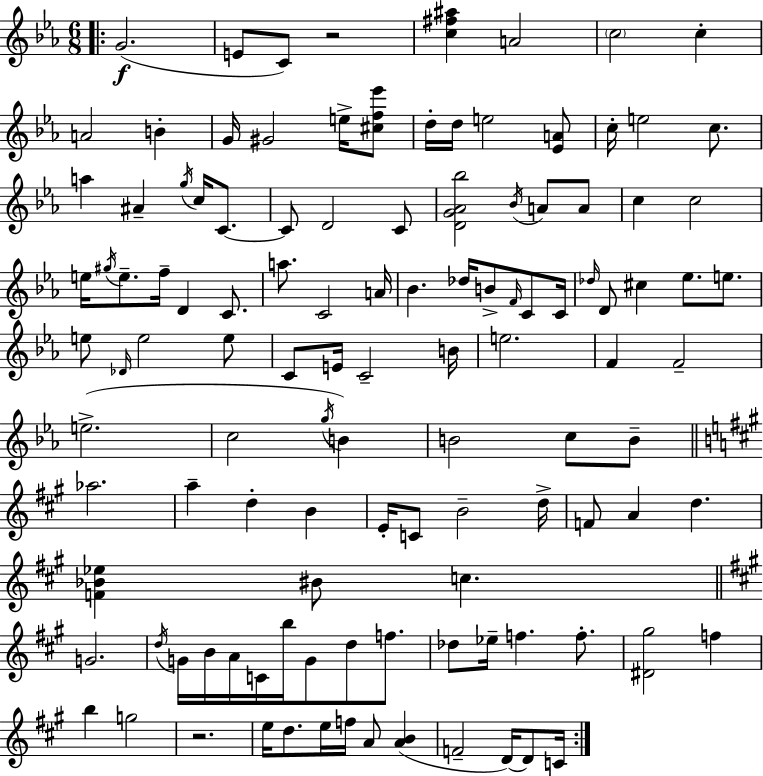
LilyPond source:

{
  \clef treble
  \numericTimeSignature
  \time 6/8
  \key c \minor
  \repeat volta 2 { \bar ".|:" g'2.(\f | e'8 c'8) r2 | <c'' fis'' ais''>4 a'2 | \parenthesize c''2 c''4-. | \break a'2 b'4-. | g'16 gis'2 e''16-> <cis'' f'' ees'''>8 | d''16-. d''16 e''2 <ees' a'>8 | c''16-. e''2 c''8. | \break a''4 ais'4-- \acciaccatura { g''16 } c''16 c'8.~ | c'8 d'2 c'8 | <d' g' aes' bes''>2 \acciaccatura { bes'16 } a'8 a'8 | c''4 c''2 | \break e''16 \acciaccatura { gis''16 } e''8.-- f''16-- d'4 c'8. | a''8. c'2 a'16 | bes'4. des''16 b'8-> \grace { f'16 } c'8 c'16 | \grace { des''16 } d'8 cis''4 ees''8. e''8. | \break e''8 \grace { des'16 } e''2 e''8 | c'8 e'16 c'2-- b'16 | e''2. | f'4 f'2-- | \break e''2.->( | c''2 \acciaccatura { g''16 } b'4) | b'2 c''8 b'8-- | \bar "||" \break \key a \major aes''2. | a''4-- d''4-. b'4 | e'16-. c'8 b'2-- d''16-> | f'8 a'4 d''4. | \break <f' bes' ees''>4 bis'8 c''4. | \bar "||" \break \key a \major g'2. | \acciaccatura { d''16 } g'16 b'16 a'16 c'16 b''16 g'8 d''8 f''8. | des''8 ees''16-- f''4. f''8.-. | <dis' gis''>2 f''4 | \break b''4 g''2 | r2. | e''16 d''8. e''16 f''16 a'8 <a' b'>4( | f'2-- d'16~) d'8 c'16 | \break }
}